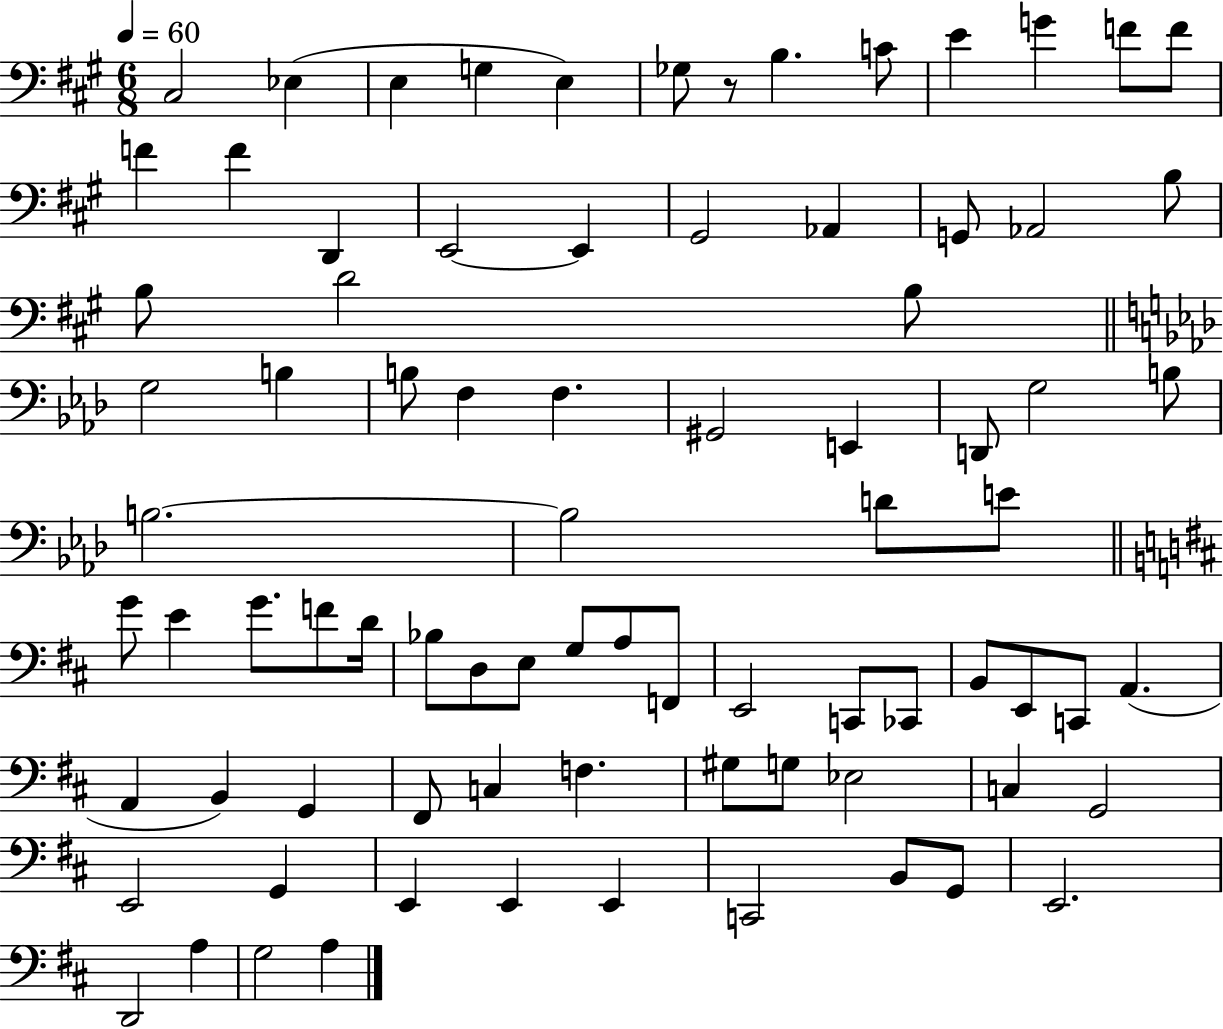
{
  \clef bass
  \numericTimeSignature
  \time 6/8
  \key a \major
  \tempo 4 = 60
  cis2 ees4( | e4 g4 e4) | ges8 r8 b4. c'8 | e'4 g'4 f'8 f'8 | \break f'4 f'4 d,4 | e,2~ e,4 | gis,2 aes,4 | g,8 aes,2 b8 | \break b8 d'2 b8 | \bar "||" \break \key aes \major g2 b4 | b8 f4 f4. | gis,2 e,4 | d,8 g2 b8 | \break b2.~ | b2 d'8 e'8 | \bar "||" \break \key d \major g'8 e'4 g'8. f'8 d'16 | bes8 d8 e8 g8 a8 f,8 | e,2 c,8 ces,8 | b,8 e,8 c,8 a,4.( | \break a,4 b,4) g,4 | fis,8 c4 f4. | gis8 g8 ees2 | c4 g,2 | \break e,2 g,4 | e,4 e,4 e,4 | c,2 b,8 g,8 | e,2. | \break d,2 a4 | g2 a4 | \bar "|."
}